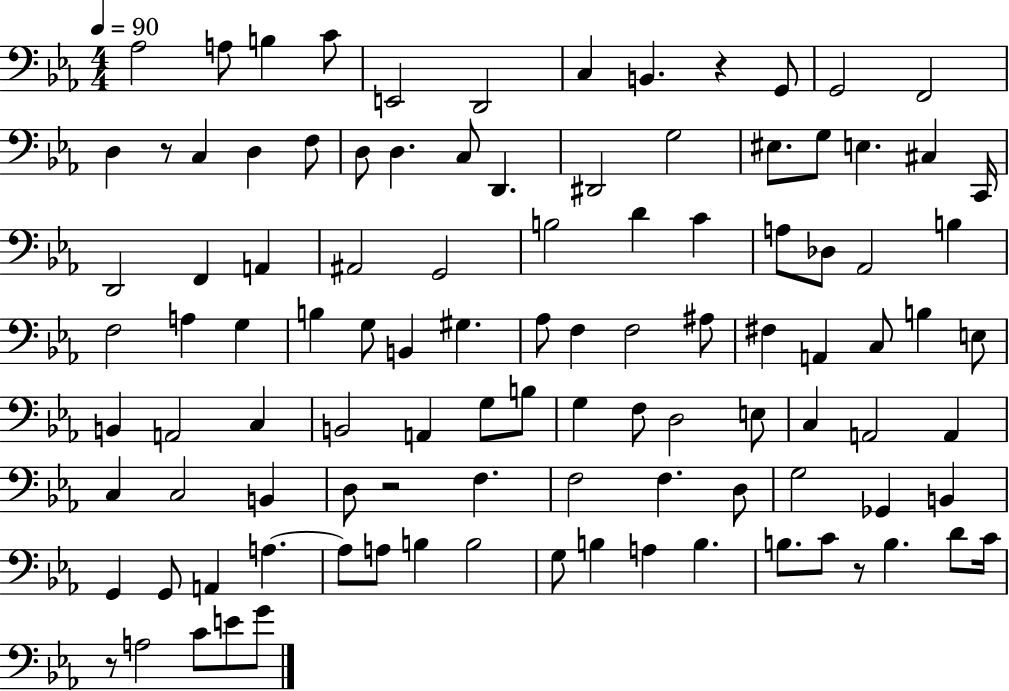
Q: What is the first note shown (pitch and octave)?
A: Ab3